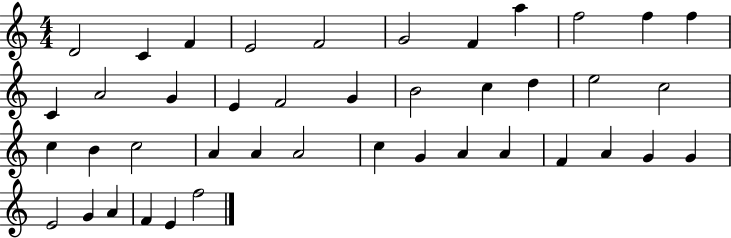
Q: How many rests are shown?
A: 0